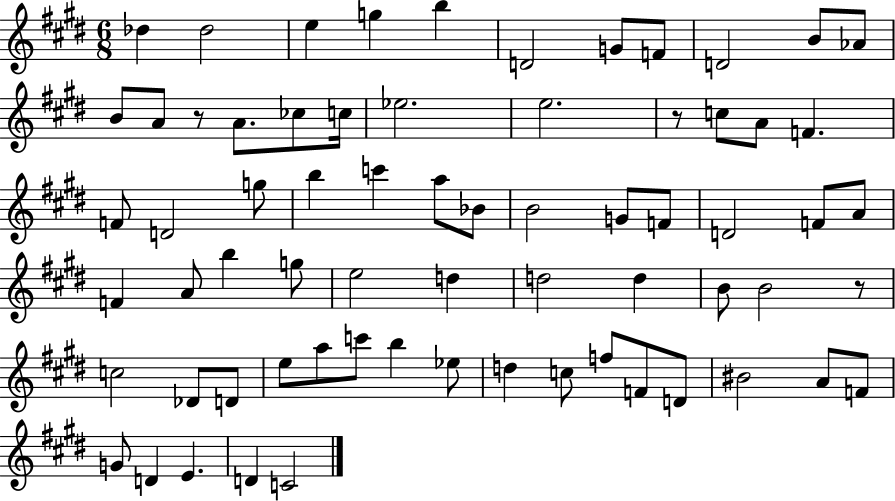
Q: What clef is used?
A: treble